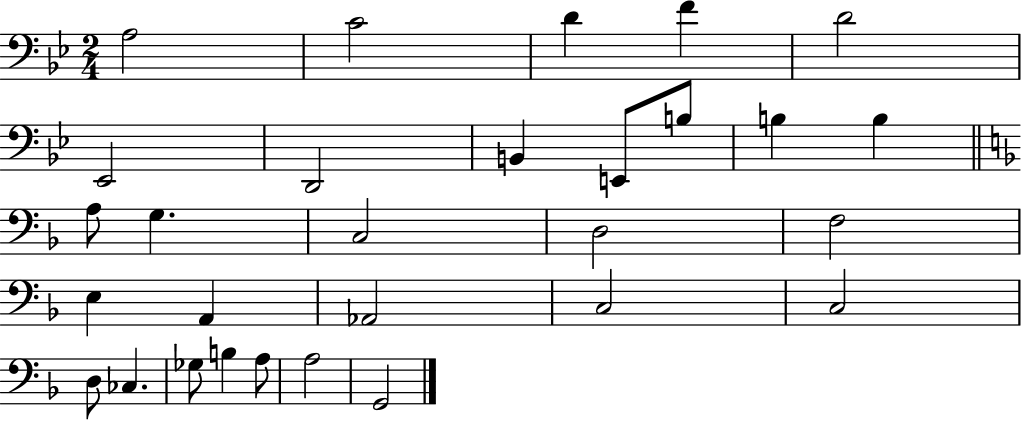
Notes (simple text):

A3/h C4/h D4/q F4/q D4/h Eb2/h D2/h B2/q E2/e B3/e B3/q B3/q A3/e G3/q. C3/h D3/h F3/h E3/q A2/q Ab2/h C3/h C3/h D3/e Cb3/q. Gb3/e B3/q A3/e A3/h G2/h